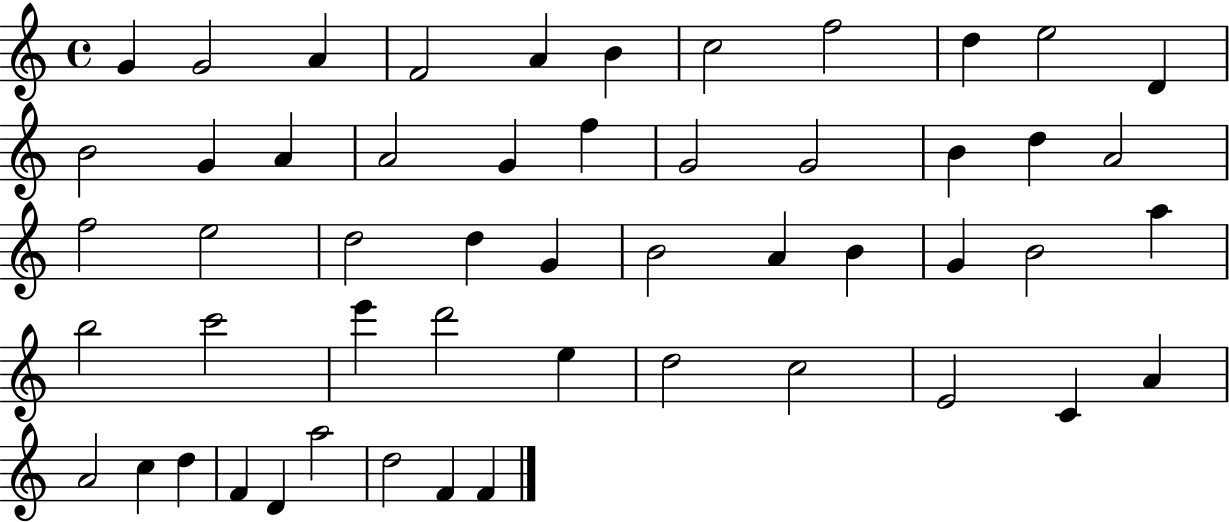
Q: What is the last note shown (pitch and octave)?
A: F4